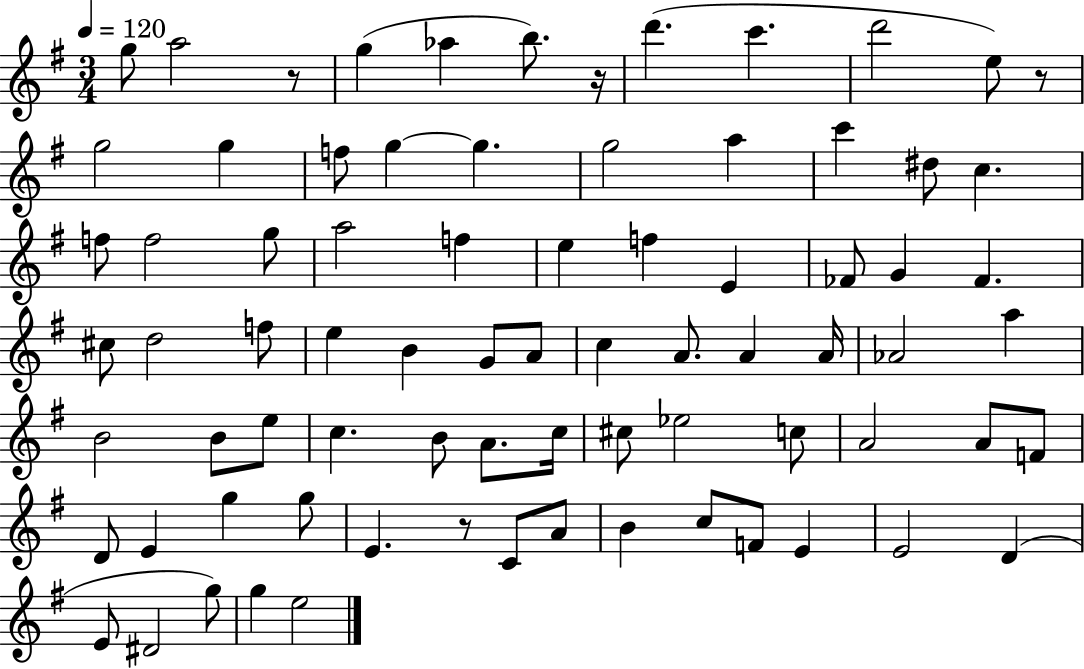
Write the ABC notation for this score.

X:1
T:
M:3/4
L:1/8
Q:1/4=120
K:G
g a4 z | (g2 _a2 b3/2) z/2 | (d'3 c'3 | d'4 e) z |
g4 g2 | =f g2- g3 | g4 a2 | c'2 ^d c3 |
=f =f4 g | a4 =f2 | e2 =f2 E2 | _F G2 _F3 |
^c d4 =f | e2 B2 G A | c2 A3/2 A2 A/2 | _A4 =a2 |
B4 B e | c3 B A3/2 c/2 | ^c _e4 =c | A4 A =F |
D E2 g2 g | E3 z C A | B2 c =F E2 | E4 (D2 |
E ^D4 g) | g2 e4 |]